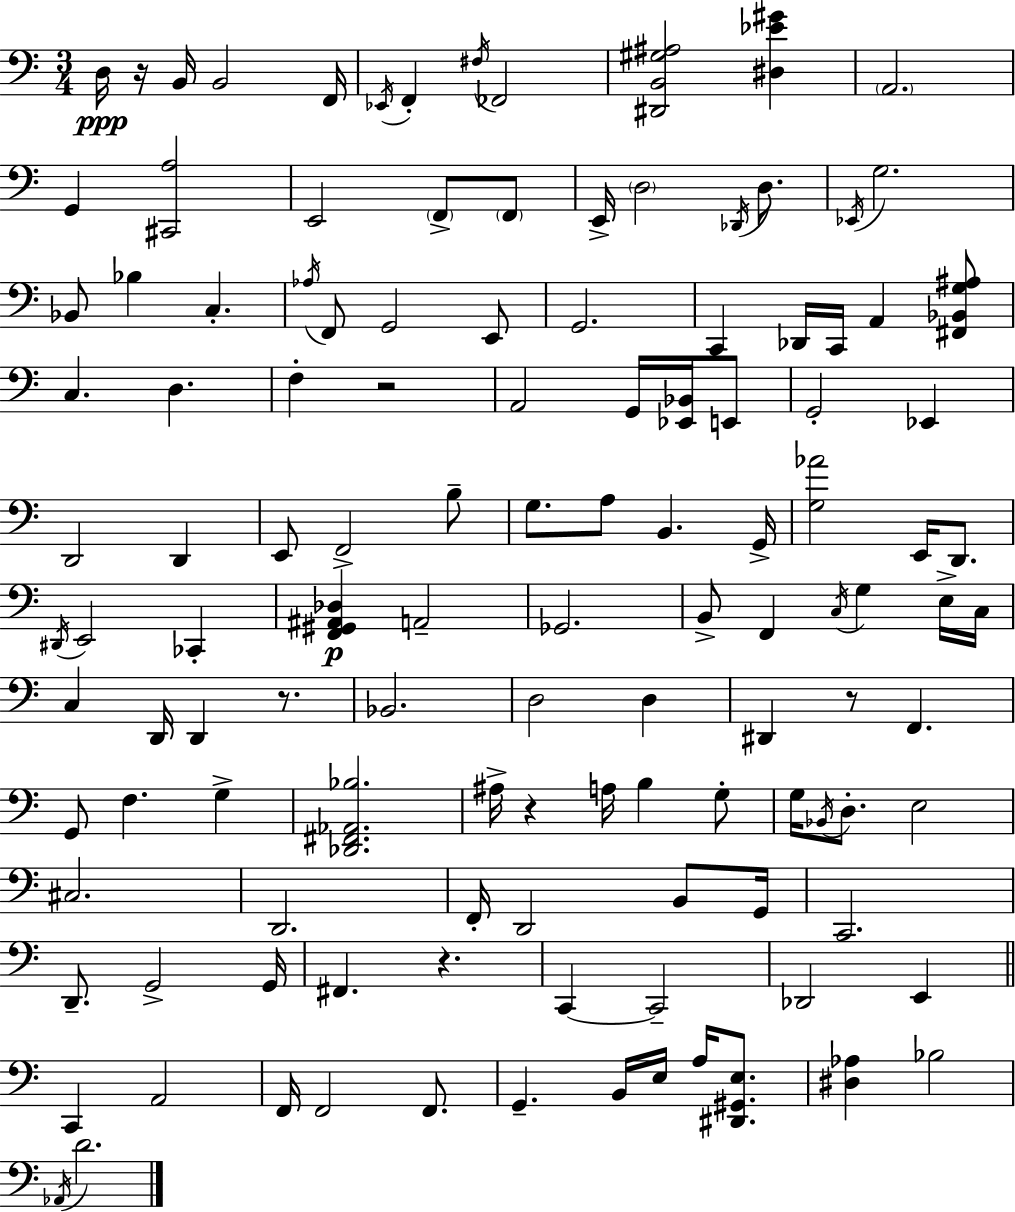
D3/s R/s B2/s B2/h F2/s {Eb2/s} F2/q {F#3/s} Fb2/h [D#2,B2,G#3,A#3]/h [D#3,Eb4,G#4]/q A2/h. G2/q [C#2,A3]/h E2/h F2/e F2/e E2/s D3/h {Db2/s} D3/e. {Eb2/s} G3/h. Bb2/e Bb3/q C3/q. {Ab3/s} F2/e G2/h E2/e G2/h. C2/q Db2/s C2/s A2/q [F#2,Bb2,G3,A#3]/e C3/q. D3/q. F3/q R/h A2/h G2/s [Eb2,Bb2]/s E2/e G2/h Eb2/q D2/h D2/q E2/e F2/h B3/e G3/e. A3/e B2/q. G2/s [G3,Ab4]/h E2/s D2/e. {D#2/s} E2/h Cb2/q [F2,G#2,A#2,Db3]/q A2/h Gb2/h. B2/e F2/q {C3/s} G3/q E3/s C3/s C3/q D2/s D2/q R/e. Bb2/h. D3/h D3/q D#2/q R/e F2/q. G2/e F3/q. G3/q [Db2,F#2,Ab2,Bb3]/h. A#3/s R/q A3/s B3/q G3/e G3/s {Bb2/s} D3/e. E3/h C#3/h. D2/h. F2/s D2/h B2/e G2/s C2/h. D2/e. G2/h G2/s F#2/q. R/q. C2/q C2/h Db2/h E2/q C2/q A2/h F2/s F2/h F2/e. G2/q. B2/s E3/s A3/s [D#2,G#2,E3]/e. [D#3,Ab3]/q Bb3/h {Ab2/s} D4/h.